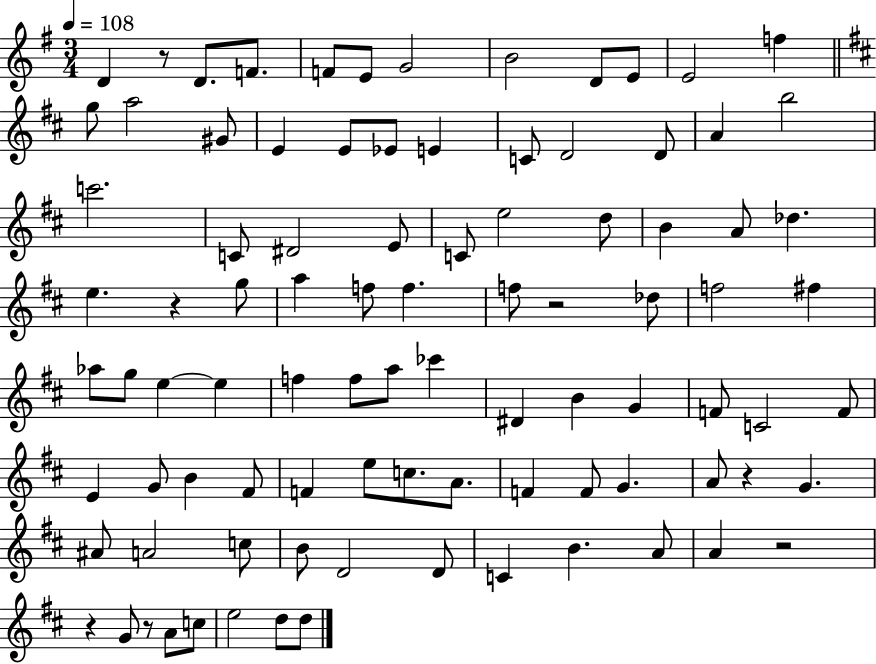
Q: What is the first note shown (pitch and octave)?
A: D4